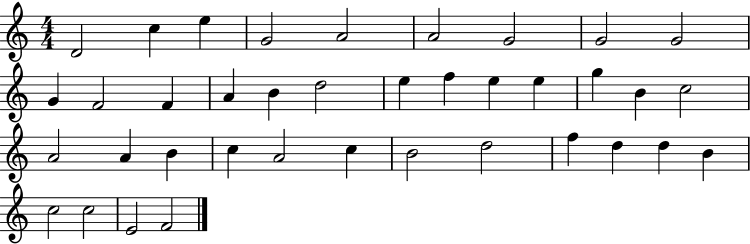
X:1
T:
M:4/4
L:1/8
K:C
D4 c2 e2 | G4 A4 | A4 G4 | G4 G4 |
G2 F4 F2 | A2 B2 d4 | e2 f2 e2 e2 | g2 B2 c4 |
A4 A2 B2 | c2 A4 c2 | B4 d4 | f2 d2 d2 B2 |
c4 c4 | E4 F4 |]